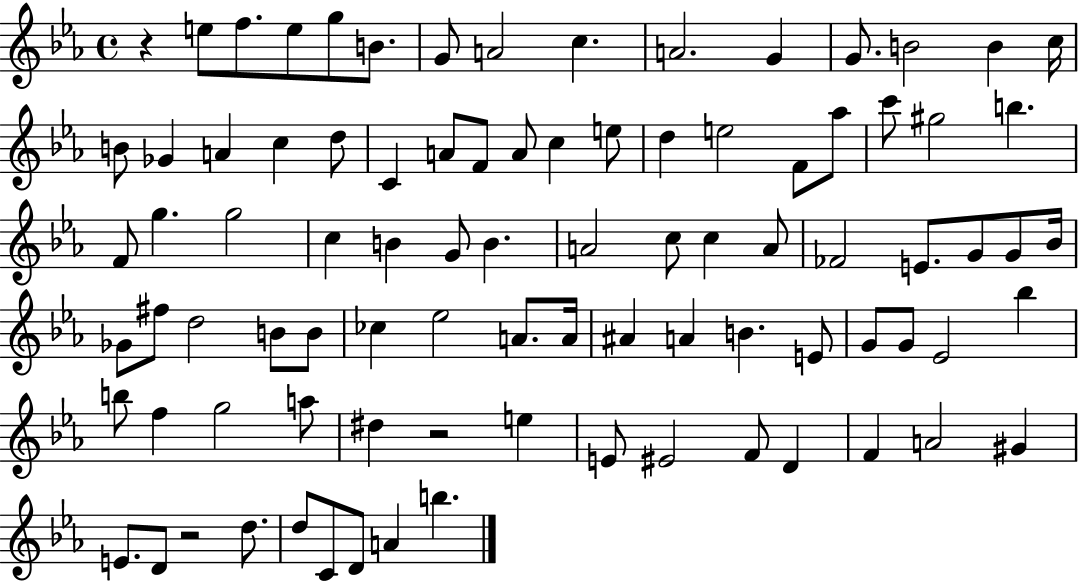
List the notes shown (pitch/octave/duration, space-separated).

R/q E5/e F5/e. E5/e G5/e B4/e. G4/e A4/h C5/q. A4/h. G4/q G4/e. B4/h B4/q C5/s B4/e Gb4/q A4/q C5/q D5/e C4/q A4/e F4/e A4/e C5/q E5/e D5/q E5/h F4/e Ab5/e C6/e G#5/h B5/q. F4/e G5/q. G5/h C5/q B4/q G4/e B4/q. A4/h C5/e C5/q A4/e Fb4/h E4/e. G4/e G4/e Bb4/s Gb4/e F#5/e D5/h B4/e B4/e Cb5/q Eb5/h A4/e. A4/s A#4/q A4/q B4/q. E4/e G4/e G4/e Eb4/h Bb5/q B5/e F5/q G5/h A5/e D#5/q R/h E5/q E4/e E#4/h F4/e D4/q F4/q A4/h G#4/q E4/e. D4/e R/h D5/e. D5/e C4/e D4/e A4/q B5/q.